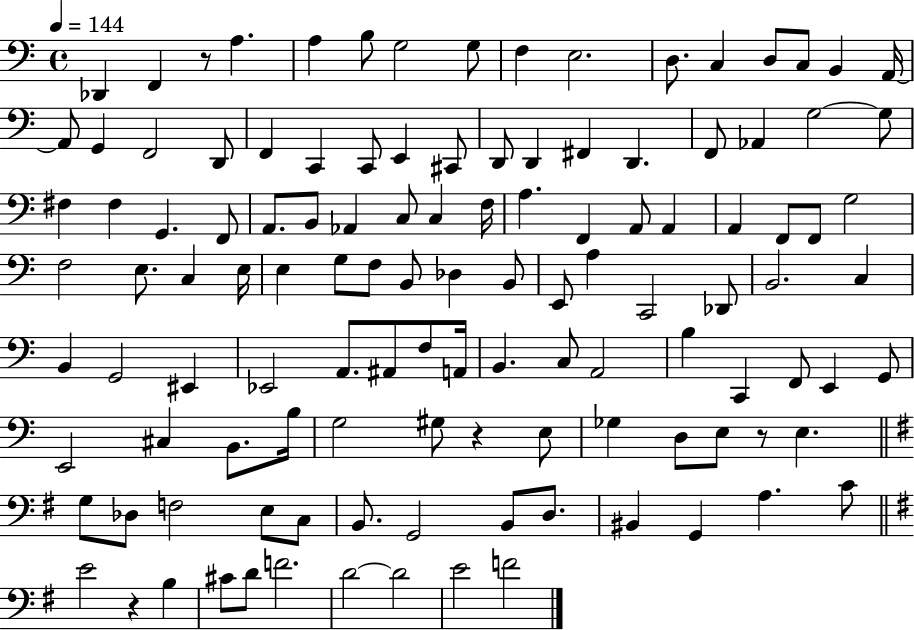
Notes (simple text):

Db2/q F2/q R/e A3/q. A3/q B3/e G3/h G3/e F3/q E3/h. D3/e. C3/q D3/e C3/e B2/q A2/s A2/e G2/q F2/h D2/e F2/q C2/q C2/e E2/q C#2/e D2/e D2/q F#2/q D2/q. F2/e Ab2/q G3/h G3/e F#3/q F#3/q G2/q. F2/e A2/e. B2/e Ab2/q C3/e C3/q F3/s A3/q. F2/q A2/e A2/q A2/q F2/e F2/e G3/h F3/h E3/e. C3/q E3/s E3/q G3/e F3/e B2/e Db3/q B2/e E2/e A3/q C2/h Db2/e B2/h. C3/q B2/q G2/h E#2/q Eb2/h A2/e. A#2/e F3/e A2/s B2/q. C3/e A2/h B3/q C2/q F2/e E2/q G2/e E2/h C#3/q B2/e. B3/s G3/h G#3/e R/q E3/e Gb3/q D3/e E3/e R/e E3/q. G3/e Db3/e F3/h E3/e C3/e B2/e. G2/h B2/e D3/e. B#2/q G2/q A3/q. C4/e E4/h R/q B3/q C#4/e D4/e F4/h. D4/h D4/h E4/h F4/h